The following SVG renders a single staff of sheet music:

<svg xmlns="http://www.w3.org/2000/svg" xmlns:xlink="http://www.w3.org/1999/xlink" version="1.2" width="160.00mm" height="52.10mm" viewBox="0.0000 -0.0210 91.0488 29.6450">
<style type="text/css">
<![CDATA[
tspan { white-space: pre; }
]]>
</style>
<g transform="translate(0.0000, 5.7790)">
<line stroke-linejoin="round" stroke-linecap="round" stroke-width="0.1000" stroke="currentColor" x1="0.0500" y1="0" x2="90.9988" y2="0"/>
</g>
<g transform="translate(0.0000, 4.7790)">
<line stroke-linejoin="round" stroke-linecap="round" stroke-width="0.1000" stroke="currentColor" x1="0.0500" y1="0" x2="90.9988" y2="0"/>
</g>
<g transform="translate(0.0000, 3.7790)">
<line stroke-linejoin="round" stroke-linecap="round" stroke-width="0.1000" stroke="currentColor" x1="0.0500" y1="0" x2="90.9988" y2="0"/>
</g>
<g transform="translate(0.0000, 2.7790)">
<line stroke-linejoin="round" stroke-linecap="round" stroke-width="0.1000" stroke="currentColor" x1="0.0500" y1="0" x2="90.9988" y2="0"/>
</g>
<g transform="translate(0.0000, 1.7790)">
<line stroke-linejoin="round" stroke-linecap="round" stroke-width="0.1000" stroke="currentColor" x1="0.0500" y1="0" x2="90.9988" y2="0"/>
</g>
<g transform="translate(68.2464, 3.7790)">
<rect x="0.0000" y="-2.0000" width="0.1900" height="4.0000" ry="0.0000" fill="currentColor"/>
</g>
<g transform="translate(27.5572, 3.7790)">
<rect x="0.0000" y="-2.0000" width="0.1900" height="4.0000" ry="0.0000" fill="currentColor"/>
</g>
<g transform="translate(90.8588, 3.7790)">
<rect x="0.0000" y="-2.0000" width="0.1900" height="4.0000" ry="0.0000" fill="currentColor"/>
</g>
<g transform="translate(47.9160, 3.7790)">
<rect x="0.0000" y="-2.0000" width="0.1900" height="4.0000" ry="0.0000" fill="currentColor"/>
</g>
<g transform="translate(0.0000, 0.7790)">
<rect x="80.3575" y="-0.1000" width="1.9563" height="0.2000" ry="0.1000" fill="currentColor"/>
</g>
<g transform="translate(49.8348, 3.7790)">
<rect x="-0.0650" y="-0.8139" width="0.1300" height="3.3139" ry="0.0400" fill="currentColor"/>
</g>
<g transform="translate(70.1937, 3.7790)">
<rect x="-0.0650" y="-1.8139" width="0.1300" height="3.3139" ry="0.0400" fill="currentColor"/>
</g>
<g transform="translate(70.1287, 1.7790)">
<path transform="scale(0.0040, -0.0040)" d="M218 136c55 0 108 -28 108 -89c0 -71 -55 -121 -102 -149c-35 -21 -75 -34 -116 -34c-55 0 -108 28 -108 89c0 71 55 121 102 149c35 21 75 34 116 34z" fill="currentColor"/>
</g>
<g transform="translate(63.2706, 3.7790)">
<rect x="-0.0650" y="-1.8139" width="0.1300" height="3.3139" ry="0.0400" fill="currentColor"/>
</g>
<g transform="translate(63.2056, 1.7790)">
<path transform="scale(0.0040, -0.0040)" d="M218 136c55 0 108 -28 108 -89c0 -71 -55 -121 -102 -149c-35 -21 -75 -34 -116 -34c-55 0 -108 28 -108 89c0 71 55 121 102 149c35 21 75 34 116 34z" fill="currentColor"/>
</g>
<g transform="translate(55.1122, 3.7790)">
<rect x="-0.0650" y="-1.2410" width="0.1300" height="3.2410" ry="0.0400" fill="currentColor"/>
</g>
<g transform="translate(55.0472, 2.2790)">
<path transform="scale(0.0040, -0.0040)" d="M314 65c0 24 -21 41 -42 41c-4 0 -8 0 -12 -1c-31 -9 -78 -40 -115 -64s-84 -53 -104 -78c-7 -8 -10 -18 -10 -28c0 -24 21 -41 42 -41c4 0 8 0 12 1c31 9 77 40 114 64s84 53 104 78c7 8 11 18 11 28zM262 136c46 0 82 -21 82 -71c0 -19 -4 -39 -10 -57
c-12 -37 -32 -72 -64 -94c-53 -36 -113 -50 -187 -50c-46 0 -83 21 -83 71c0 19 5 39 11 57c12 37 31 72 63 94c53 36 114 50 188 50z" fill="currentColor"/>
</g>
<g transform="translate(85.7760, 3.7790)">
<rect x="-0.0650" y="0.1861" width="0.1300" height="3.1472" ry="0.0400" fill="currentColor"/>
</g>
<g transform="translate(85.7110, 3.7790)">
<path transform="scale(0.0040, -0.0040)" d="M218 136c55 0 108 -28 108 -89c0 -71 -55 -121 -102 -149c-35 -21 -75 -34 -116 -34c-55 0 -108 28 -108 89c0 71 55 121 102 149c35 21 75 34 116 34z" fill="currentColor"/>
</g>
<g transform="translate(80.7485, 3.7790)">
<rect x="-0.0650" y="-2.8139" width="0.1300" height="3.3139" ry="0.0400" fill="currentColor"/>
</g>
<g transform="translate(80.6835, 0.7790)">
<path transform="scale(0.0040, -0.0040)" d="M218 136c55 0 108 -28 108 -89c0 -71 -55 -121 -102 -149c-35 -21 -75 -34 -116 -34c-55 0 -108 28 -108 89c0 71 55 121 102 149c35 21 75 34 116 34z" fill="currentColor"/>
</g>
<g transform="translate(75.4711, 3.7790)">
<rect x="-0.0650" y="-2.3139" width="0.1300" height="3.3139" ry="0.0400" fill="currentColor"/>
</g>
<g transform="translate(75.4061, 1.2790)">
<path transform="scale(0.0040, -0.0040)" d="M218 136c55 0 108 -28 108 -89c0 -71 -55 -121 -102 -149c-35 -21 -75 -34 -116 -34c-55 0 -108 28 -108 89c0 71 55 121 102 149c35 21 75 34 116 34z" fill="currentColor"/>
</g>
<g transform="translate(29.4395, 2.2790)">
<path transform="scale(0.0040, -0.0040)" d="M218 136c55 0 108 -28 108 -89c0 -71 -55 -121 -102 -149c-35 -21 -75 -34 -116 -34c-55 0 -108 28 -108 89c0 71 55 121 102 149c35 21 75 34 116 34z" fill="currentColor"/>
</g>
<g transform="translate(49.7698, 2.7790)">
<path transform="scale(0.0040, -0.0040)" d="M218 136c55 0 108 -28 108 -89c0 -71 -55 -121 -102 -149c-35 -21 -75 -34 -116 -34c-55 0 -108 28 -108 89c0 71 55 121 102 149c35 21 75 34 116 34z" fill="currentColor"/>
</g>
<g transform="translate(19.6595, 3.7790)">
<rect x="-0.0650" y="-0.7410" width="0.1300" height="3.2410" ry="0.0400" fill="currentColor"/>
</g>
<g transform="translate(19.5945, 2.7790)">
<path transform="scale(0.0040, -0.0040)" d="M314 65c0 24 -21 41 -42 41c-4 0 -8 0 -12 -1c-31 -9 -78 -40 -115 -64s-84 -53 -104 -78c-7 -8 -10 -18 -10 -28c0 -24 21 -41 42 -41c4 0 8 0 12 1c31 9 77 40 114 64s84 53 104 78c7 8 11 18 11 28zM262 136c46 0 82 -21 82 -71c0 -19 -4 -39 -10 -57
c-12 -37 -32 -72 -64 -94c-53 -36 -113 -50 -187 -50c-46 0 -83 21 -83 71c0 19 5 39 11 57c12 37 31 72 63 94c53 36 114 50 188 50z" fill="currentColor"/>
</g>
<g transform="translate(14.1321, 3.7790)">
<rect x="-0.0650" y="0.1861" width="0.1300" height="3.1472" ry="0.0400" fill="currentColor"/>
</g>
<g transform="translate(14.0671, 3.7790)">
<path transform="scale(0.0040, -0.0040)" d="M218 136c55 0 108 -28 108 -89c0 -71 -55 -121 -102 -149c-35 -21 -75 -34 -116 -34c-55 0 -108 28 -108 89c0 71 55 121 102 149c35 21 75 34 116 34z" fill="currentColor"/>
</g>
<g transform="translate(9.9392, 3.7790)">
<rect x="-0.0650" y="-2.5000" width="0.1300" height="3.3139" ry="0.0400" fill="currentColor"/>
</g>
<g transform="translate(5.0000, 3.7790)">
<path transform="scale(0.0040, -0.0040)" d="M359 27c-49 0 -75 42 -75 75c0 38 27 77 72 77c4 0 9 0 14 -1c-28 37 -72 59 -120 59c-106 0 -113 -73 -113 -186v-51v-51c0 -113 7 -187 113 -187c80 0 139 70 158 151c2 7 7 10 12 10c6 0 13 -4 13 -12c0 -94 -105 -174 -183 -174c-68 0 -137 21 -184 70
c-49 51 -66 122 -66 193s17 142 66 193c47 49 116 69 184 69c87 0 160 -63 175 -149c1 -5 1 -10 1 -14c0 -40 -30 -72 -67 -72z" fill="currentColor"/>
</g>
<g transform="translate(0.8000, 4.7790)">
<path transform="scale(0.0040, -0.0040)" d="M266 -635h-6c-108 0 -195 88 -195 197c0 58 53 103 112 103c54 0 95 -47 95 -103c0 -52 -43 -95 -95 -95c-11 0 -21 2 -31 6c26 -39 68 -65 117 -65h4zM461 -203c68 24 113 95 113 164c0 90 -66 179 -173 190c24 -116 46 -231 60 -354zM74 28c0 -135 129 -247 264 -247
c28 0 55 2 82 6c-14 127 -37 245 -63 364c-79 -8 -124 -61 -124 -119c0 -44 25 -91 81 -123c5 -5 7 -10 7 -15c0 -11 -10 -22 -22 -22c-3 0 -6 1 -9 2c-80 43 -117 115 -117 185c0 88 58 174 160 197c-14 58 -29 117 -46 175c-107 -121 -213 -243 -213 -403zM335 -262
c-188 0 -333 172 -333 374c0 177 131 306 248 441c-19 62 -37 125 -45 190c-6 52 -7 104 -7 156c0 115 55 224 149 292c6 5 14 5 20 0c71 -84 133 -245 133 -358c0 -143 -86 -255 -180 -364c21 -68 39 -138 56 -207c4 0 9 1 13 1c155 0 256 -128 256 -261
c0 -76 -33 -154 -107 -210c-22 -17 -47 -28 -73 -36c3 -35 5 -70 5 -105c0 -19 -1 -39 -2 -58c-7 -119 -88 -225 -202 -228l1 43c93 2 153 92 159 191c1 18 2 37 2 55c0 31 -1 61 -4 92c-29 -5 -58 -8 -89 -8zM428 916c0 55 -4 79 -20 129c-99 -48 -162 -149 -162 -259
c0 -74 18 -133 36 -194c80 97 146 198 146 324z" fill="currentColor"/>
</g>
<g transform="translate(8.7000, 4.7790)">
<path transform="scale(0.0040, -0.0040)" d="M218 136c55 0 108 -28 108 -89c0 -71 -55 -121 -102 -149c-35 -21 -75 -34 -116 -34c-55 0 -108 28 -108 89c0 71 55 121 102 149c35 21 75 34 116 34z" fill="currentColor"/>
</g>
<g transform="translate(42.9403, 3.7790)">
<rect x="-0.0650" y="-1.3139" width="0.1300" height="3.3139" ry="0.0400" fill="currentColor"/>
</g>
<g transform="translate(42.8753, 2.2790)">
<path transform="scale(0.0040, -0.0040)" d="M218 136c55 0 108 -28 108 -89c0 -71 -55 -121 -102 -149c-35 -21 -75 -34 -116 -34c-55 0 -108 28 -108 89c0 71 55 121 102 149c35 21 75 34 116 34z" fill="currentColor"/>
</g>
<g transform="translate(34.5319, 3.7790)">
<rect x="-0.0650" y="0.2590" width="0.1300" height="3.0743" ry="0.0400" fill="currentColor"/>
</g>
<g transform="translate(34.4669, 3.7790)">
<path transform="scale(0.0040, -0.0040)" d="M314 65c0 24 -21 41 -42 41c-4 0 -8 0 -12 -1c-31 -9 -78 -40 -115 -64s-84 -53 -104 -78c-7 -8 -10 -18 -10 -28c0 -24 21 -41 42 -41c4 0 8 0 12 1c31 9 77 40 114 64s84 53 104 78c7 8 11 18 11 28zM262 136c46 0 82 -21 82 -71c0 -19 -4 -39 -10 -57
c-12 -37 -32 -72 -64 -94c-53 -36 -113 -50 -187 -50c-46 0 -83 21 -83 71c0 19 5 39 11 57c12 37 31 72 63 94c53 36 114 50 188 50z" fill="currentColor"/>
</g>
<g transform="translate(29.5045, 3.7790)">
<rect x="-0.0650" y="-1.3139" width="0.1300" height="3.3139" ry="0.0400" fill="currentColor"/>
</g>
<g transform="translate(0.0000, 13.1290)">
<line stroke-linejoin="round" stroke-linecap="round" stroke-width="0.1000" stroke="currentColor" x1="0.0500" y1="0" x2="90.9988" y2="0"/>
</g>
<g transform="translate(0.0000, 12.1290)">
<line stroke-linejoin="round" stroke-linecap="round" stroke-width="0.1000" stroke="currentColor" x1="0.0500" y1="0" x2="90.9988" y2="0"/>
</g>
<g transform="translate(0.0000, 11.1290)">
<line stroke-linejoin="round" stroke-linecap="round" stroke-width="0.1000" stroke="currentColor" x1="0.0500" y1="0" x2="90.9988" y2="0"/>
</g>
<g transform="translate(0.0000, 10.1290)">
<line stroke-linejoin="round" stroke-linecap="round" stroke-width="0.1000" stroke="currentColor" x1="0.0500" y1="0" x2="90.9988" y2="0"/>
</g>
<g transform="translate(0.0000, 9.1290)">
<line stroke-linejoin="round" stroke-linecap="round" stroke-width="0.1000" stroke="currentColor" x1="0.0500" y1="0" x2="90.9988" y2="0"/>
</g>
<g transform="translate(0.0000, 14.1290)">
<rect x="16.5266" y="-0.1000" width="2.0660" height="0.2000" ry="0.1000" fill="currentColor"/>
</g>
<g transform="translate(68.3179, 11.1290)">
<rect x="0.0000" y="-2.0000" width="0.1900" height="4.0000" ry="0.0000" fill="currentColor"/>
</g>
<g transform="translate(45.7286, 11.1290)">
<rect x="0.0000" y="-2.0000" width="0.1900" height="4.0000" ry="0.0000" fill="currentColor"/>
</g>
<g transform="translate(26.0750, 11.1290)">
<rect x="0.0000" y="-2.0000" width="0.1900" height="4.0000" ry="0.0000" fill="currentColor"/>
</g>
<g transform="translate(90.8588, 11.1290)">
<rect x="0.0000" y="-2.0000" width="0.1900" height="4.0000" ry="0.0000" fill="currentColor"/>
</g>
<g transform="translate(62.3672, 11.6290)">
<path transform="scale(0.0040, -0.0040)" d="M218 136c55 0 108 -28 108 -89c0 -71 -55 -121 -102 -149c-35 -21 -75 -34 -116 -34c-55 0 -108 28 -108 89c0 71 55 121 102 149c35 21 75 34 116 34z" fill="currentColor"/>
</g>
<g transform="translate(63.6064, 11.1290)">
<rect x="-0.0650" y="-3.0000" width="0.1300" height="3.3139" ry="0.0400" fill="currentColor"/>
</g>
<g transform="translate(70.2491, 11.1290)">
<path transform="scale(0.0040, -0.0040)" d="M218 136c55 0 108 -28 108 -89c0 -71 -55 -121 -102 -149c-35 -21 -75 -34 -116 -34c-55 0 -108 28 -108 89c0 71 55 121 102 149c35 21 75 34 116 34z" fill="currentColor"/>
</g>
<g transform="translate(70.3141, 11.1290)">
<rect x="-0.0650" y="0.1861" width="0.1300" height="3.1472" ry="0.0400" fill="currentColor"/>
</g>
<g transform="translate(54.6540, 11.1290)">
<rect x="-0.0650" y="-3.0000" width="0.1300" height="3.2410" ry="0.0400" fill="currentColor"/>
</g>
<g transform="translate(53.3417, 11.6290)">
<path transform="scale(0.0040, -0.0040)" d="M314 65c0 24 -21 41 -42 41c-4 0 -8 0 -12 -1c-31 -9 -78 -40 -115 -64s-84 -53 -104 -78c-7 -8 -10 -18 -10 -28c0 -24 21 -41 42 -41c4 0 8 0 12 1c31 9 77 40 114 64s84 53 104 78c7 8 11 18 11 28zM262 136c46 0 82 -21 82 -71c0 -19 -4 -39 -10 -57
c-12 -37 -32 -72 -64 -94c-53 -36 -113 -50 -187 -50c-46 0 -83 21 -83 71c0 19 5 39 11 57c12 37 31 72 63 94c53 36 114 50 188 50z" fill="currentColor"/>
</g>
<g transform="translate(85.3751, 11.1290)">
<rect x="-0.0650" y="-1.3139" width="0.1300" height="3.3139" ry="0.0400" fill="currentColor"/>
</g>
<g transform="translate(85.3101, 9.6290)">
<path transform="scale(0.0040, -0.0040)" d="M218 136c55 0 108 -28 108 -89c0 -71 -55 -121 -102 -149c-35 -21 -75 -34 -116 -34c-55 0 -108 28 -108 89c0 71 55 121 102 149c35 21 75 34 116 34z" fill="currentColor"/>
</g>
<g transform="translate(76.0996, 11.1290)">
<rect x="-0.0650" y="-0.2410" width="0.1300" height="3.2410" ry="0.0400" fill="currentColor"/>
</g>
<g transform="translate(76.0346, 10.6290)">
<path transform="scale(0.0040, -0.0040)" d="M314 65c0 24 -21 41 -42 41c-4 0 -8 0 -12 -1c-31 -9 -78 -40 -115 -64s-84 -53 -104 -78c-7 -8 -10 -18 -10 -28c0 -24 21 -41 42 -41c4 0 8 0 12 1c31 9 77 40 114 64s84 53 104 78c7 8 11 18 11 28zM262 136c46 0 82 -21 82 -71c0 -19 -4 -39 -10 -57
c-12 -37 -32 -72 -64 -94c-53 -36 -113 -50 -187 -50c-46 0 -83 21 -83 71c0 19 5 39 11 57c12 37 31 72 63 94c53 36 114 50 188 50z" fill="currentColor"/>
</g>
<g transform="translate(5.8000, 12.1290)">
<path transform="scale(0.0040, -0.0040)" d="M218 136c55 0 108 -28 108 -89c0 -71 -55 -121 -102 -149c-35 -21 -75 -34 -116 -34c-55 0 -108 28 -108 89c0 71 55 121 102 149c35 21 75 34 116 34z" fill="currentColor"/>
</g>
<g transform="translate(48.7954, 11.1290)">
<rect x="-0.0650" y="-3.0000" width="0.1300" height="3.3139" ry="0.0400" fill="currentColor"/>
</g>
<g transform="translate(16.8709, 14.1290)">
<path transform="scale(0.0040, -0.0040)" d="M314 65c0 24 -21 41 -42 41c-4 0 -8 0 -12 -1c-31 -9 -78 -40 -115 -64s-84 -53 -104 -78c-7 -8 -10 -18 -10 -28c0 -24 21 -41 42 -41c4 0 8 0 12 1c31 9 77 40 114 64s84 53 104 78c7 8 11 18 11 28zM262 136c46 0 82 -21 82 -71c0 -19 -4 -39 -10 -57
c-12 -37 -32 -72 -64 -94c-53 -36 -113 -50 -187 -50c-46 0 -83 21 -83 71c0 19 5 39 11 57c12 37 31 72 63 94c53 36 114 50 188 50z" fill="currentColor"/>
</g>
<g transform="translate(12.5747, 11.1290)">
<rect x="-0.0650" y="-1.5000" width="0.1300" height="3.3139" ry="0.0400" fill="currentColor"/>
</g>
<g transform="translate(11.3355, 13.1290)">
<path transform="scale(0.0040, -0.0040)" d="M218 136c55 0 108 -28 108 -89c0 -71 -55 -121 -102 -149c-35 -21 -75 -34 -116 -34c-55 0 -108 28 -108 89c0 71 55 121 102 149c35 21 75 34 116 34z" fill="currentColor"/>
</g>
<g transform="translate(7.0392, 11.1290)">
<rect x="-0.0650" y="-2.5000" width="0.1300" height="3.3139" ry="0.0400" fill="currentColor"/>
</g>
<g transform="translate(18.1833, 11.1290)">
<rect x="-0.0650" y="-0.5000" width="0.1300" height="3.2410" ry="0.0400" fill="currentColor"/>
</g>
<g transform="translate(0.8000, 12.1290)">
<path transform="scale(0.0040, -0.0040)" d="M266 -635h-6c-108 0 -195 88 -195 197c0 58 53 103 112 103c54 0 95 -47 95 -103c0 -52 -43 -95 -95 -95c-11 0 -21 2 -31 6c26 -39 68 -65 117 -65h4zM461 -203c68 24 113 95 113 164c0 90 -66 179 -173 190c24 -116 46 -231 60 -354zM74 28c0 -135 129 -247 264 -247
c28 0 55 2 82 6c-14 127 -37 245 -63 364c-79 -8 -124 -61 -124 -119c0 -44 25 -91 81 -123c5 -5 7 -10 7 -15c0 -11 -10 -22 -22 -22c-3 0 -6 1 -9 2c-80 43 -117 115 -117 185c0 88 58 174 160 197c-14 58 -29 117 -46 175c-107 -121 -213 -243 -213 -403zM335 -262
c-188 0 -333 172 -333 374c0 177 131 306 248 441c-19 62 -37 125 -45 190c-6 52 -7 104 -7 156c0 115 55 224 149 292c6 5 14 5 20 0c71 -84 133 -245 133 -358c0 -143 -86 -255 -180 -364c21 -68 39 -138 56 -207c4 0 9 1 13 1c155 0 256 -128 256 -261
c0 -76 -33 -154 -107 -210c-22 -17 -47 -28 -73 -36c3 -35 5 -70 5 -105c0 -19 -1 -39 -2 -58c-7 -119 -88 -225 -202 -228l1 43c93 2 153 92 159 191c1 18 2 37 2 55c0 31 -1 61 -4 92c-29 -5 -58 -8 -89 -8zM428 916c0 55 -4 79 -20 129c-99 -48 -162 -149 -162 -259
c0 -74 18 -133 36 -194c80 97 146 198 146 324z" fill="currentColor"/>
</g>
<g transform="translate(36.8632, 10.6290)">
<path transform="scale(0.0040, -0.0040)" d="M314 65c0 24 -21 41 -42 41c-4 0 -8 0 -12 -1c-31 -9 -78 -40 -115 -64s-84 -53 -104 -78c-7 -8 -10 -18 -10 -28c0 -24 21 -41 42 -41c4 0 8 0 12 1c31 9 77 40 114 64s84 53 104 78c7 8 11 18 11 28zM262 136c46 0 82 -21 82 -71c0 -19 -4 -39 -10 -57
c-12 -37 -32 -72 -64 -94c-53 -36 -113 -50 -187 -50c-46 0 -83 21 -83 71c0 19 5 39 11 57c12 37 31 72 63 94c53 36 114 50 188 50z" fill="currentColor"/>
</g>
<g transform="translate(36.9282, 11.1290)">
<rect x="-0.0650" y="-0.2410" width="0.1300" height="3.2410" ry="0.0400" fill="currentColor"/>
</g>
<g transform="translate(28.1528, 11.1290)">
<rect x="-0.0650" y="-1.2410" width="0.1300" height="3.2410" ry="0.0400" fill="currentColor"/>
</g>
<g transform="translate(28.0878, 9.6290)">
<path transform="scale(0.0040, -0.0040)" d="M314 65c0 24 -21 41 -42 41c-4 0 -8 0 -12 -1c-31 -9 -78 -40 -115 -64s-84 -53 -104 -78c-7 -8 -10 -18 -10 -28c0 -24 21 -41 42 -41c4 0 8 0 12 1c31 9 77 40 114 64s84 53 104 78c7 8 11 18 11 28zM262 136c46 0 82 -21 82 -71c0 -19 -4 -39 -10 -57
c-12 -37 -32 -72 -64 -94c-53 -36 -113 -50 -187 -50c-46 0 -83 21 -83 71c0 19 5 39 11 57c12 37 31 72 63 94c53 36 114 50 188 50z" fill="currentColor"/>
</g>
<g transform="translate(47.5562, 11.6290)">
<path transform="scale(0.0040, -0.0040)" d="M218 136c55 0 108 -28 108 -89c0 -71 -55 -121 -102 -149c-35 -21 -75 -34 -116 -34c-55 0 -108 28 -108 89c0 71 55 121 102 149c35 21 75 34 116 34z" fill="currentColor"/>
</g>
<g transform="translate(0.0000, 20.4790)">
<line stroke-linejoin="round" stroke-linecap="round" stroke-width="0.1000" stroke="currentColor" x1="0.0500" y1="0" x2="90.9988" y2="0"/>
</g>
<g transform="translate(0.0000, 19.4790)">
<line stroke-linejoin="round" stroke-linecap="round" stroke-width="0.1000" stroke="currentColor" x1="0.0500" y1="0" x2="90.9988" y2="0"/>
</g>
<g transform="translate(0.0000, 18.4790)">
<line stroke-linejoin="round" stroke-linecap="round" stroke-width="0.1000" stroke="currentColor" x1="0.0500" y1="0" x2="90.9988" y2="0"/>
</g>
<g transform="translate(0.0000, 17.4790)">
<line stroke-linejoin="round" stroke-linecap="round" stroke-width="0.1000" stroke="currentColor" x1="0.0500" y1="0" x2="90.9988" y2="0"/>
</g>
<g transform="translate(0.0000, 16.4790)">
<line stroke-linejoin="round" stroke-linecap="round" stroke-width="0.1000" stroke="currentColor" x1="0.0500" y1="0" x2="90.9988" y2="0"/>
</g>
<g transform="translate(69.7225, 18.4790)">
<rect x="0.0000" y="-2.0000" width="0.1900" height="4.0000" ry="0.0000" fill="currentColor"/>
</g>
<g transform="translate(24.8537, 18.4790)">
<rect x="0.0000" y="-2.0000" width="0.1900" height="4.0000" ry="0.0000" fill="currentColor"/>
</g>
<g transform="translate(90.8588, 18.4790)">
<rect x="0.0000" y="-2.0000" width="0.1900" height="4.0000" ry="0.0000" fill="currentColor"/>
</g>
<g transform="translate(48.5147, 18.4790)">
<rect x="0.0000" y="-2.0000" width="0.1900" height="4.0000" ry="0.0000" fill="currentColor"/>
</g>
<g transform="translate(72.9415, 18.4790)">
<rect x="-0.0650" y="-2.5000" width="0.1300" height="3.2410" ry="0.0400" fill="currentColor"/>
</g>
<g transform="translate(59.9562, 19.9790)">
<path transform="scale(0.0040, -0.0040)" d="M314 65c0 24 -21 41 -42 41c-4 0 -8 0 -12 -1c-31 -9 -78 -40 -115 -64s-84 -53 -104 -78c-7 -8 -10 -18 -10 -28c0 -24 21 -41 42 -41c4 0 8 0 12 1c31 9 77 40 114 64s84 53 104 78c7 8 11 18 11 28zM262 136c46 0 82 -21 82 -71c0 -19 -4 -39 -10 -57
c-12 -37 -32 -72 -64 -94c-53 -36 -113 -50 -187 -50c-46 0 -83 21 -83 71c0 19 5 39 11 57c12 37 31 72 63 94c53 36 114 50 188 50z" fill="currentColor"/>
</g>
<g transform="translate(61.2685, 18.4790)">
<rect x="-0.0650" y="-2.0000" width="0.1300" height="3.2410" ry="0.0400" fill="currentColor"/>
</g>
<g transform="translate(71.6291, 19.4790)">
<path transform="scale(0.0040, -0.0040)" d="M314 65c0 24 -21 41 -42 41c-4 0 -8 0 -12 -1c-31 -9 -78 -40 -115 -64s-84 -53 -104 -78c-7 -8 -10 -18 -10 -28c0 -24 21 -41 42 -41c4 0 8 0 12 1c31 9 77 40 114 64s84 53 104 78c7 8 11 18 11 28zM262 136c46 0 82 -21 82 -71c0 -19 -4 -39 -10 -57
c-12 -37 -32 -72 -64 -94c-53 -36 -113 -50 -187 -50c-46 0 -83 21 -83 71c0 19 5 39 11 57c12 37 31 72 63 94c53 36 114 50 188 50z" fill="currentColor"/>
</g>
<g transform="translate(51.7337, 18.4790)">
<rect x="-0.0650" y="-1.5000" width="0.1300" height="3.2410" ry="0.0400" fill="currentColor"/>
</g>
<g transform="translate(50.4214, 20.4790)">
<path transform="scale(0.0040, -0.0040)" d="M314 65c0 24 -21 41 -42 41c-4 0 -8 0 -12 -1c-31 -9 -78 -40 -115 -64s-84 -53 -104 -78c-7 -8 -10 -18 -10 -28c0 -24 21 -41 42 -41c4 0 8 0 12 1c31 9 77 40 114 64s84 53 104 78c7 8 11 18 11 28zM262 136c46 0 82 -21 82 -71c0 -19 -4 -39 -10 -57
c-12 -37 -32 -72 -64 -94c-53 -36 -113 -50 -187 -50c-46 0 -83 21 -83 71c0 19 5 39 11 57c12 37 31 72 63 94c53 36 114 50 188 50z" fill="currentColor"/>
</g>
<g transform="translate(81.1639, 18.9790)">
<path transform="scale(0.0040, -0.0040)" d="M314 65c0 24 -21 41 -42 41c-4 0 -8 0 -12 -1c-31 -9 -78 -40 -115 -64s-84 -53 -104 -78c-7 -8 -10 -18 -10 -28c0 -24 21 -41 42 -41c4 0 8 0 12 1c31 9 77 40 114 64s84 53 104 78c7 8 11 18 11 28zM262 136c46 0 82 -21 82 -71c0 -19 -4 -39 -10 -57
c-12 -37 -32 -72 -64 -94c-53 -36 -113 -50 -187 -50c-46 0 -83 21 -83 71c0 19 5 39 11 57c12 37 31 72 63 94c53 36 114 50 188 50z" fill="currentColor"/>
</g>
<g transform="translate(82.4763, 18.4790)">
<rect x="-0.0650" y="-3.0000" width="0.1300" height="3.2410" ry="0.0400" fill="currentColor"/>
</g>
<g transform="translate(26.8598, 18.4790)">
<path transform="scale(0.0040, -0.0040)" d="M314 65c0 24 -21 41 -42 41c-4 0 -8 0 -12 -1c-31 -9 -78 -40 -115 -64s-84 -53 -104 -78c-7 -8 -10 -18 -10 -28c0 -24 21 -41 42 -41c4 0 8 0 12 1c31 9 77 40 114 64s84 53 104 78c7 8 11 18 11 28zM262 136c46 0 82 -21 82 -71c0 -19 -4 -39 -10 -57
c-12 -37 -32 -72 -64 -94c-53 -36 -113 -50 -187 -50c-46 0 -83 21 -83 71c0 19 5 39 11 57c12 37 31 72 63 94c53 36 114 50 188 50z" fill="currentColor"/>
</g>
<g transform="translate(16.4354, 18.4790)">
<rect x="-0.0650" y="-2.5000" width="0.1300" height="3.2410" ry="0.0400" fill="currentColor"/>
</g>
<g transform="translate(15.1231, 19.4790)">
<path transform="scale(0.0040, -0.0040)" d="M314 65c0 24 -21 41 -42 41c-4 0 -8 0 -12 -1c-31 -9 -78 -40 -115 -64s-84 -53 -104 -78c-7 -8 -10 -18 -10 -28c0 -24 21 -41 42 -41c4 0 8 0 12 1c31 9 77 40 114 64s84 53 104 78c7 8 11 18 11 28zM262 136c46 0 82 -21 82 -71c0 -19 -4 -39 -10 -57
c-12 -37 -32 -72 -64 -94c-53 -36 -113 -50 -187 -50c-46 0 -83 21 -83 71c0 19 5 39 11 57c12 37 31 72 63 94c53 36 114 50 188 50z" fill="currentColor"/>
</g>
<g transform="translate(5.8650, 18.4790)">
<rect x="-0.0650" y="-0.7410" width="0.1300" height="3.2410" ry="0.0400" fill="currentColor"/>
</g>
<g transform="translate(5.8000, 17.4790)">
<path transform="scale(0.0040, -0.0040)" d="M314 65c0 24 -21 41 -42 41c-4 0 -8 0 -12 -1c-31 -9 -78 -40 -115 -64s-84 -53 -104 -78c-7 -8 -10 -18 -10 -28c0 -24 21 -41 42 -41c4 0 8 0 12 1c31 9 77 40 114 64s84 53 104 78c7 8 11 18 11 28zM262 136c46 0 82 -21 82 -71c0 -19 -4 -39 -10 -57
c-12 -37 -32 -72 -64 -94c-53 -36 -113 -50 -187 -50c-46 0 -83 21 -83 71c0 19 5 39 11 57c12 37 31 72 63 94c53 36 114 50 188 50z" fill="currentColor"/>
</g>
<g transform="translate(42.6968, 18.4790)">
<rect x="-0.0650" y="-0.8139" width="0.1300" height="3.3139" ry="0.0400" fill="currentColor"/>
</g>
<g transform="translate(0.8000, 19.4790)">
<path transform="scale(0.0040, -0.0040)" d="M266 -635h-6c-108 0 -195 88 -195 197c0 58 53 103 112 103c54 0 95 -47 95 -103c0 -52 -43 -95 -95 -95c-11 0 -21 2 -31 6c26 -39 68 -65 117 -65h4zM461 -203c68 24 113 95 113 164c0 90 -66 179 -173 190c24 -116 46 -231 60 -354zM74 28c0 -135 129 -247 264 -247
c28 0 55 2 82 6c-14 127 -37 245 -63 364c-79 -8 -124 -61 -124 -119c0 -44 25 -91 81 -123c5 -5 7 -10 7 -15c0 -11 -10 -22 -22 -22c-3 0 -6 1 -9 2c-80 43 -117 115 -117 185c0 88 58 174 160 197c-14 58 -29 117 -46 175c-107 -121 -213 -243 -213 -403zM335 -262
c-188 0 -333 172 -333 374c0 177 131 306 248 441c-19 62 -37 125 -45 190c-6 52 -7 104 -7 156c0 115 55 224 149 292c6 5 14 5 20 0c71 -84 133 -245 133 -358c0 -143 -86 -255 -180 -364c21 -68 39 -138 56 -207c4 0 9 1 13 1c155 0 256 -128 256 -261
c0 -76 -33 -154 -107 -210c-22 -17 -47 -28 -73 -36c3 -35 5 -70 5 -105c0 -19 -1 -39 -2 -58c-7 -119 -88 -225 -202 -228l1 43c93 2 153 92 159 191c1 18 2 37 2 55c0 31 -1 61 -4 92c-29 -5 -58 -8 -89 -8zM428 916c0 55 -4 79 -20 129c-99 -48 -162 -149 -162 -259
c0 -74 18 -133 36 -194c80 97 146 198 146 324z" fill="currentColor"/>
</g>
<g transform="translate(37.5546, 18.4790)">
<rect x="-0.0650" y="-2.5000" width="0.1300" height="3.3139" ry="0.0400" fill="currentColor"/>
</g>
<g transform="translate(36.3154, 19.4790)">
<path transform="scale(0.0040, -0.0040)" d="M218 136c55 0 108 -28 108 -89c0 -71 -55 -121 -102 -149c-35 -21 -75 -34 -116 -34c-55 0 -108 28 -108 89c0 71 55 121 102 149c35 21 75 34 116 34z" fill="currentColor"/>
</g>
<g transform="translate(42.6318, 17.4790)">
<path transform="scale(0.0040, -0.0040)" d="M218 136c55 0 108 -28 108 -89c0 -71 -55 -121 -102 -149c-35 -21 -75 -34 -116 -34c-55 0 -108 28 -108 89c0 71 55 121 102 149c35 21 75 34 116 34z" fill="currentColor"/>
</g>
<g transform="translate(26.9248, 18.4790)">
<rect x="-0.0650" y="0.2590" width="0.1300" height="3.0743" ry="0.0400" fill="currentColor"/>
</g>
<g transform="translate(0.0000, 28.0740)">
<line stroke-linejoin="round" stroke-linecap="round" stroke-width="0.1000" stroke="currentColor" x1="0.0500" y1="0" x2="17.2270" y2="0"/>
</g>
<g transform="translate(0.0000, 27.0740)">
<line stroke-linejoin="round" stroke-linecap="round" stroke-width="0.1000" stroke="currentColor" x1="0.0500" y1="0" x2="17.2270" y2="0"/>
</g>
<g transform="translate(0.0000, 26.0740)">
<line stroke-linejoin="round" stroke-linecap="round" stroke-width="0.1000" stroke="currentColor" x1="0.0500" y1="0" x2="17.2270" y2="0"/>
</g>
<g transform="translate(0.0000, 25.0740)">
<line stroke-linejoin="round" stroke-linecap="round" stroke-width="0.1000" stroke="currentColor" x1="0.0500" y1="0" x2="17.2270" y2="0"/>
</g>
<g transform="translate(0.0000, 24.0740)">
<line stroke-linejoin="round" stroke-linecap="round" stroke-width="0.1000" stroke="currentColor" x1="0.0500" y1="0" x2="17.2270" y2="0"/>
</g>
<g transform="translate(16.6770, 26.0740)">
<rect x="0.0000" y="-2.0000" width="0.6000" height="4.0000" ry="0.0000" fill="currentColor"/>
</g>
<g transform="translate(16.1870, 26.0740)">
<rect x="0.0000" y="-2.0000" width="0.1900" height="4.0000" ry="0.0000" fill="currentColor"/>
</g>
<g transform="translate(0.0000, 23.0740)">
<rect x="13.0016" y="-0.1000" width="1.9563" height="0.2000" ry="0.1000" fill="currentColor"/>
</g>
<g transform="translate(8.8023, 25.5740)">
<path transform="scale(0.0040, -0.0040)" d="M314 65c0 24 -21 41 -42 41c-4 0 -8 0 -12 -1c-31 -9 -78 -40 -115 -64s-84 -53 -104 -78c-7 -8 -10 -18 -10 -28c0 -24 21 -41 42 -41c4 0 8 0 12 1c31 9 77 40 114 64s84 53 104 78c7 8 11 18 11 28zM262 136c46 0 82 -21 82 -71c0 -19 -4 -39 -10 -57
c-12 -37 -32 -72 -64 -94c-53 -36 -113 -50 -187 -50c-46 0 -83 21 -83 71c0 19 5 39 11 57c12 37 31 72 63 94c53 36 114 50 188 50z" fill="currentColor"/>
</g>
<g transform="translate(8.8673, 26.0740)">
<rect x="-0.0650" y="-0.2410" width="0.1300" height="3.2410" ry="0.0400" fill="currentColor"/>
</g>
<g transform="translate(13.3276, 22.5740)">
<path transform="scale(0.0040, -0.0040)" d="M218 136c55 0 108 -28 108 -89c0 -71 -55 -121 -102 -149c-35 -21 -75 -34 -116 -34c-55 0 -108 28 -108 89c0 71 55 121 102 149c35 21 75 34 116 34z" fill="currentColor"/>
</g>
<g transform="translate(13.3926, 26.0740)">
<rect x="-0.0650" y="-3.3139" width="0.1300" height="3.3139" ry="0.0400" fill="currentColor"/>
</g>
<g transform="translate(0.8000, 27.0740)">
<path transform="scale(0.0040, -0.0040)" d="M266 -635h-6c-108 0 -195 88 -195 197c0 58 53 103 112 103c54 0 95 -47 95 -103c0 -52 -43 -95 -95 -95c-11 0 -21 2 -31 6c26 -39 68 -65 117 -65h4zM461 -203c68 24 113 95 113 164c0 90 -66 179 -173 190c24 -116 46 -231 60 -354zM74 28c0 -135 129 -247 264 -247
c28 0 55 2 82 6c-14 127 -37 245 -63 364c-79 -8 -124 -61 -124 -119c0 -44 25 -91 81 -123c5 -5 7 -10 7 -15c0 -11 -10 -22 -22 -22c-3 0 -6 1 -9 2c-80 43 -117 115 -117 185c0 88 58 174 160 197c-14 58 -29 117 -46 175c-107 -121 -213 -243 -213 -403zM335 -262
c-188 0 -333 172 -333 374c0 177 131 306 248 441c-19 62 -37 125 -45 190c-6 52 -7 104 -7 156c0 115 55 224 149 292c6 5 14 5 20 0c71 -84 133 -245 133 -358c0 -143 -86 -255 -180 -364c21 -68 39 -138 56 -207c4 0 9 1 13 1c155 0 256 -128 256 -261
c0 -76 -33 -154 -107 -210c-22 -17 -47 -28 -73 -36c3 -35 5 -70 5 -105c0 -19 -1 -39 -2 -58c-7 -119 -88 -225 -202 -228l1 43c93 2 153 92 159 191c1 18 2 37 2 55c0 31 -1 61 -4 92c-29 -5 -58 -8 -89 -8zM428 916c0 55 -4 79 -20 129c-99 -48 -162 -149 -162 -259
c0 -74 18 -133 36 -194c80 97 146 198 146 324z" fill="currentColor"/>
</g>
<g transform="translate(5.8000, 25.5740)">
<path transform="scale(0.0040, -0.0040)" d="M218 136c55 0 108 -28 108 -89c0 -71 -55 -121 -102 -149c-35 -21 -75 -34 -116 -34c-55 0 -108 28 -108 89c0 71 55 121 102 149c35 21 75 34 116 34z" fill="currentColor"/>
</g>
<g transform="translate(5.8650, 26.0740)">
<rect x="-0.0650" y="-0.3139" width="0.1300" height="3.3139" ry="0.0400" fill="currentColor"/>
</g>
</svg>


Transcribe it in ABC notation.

X:1
T:
M:C
L:1/8
K:C
G2 B2 d4 | e2 B4 e2 | d2 e4 f2 | f2 g2 a2 B2 |
G2 E2 C4 | e4 c4 | A2 A4 A2 | B2 c4 e2 |
d4 G4 | B4 G2 d2 | E4 F4 | G4 A4 |
c2 c4 b2 |]